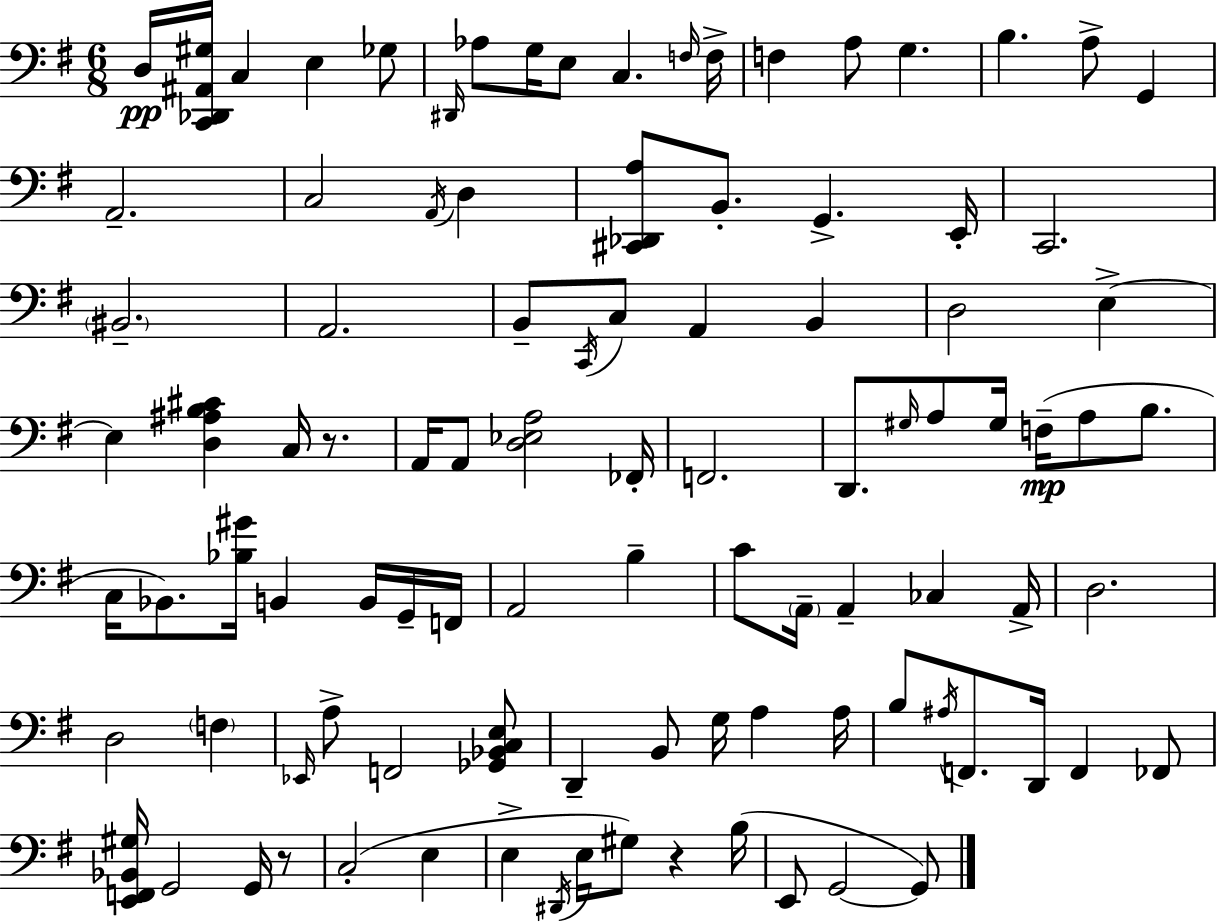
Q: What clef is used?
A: bass